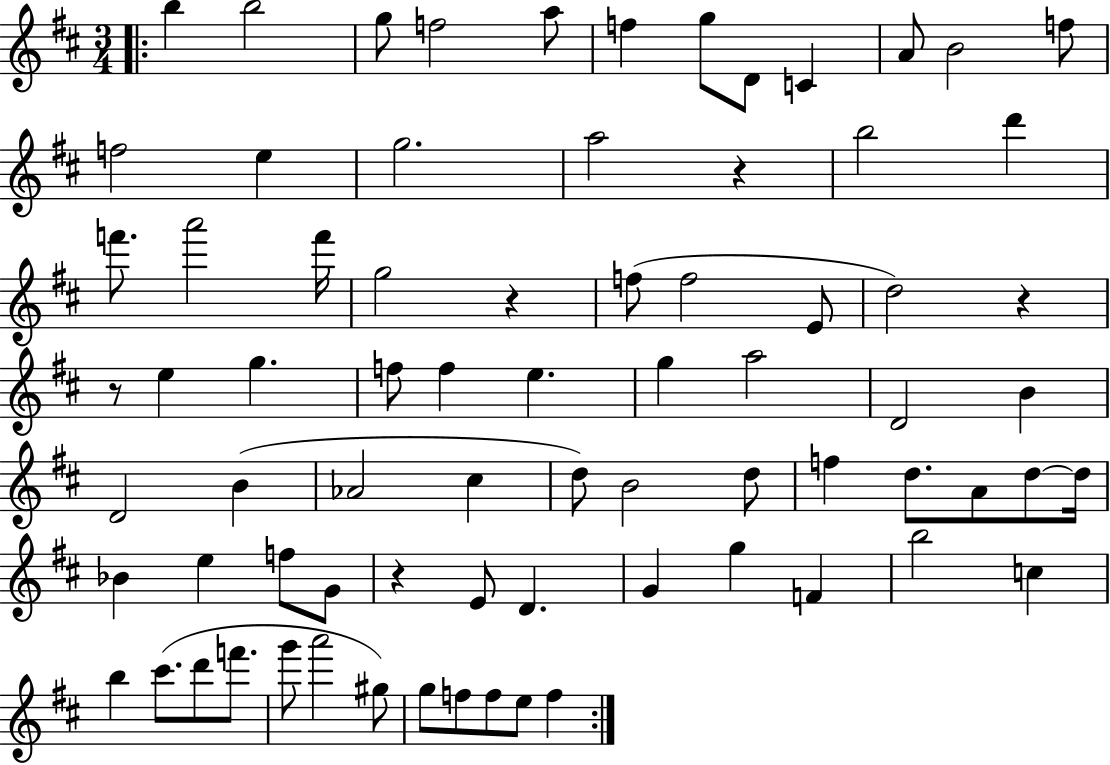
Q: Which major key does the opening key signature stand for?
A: D major